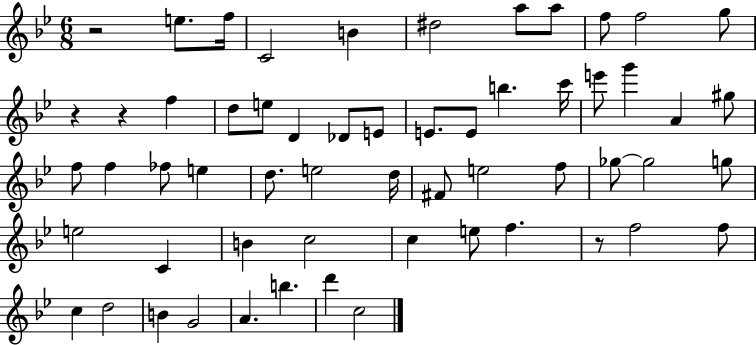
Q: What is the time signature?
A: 6/8